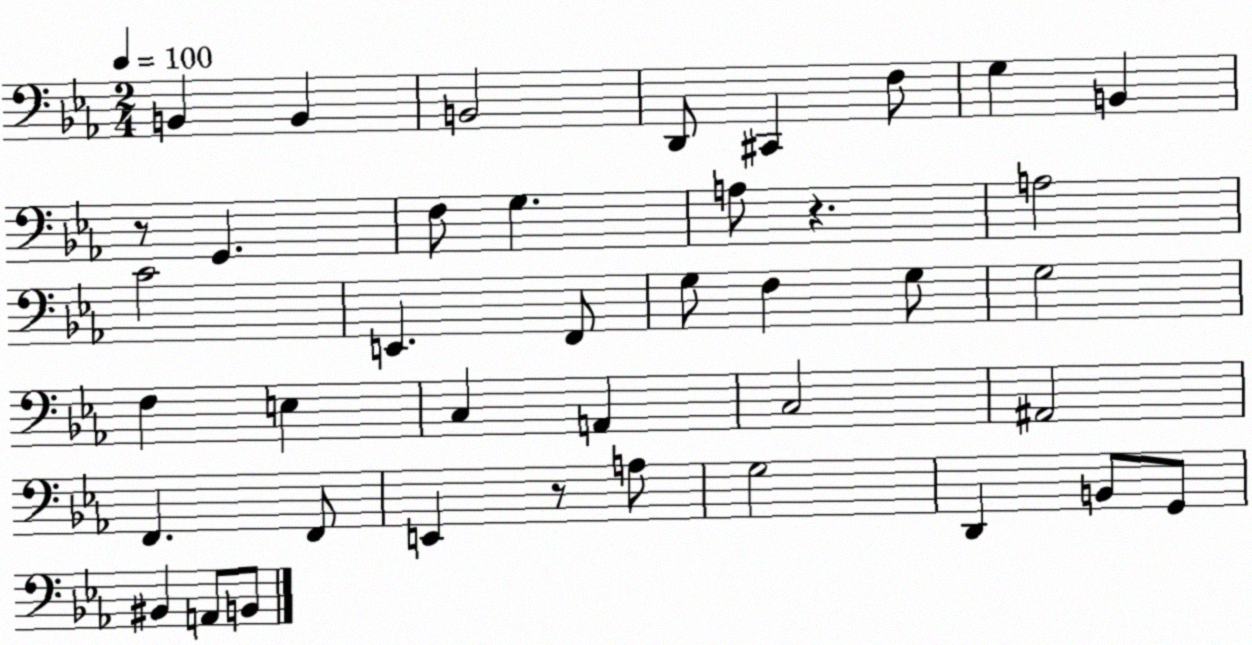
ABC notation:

X:1
T:
M:2/4
L:1/8
Q:1/4=100
K:Eb clef=bass
=B,,2 =B,,2 | =B,,4 | D,, ^C,,2 F, | G,2 =B,,2 |
z G,,3 | F, G,3 | =A, z3 | =A,4 |
C4 | =E,,3 F,, | G, F,2 G, | G,4 |
F,2 =E,2 | C,2 =A,,2 | C,4 | ^A,,4 |
F,,3 F,, | =E,,2 z =A, | G,4 | D,,2 =B,, G,, |
^B,,2 =A,, =B,, |]